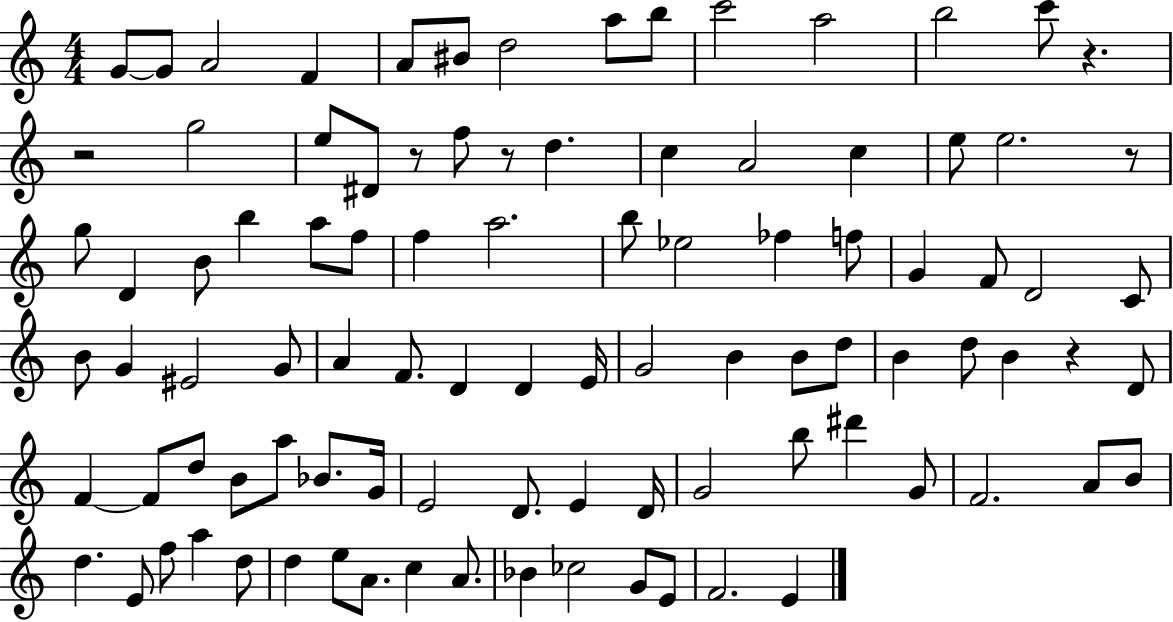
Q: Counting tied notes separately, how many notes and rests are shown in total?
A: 96